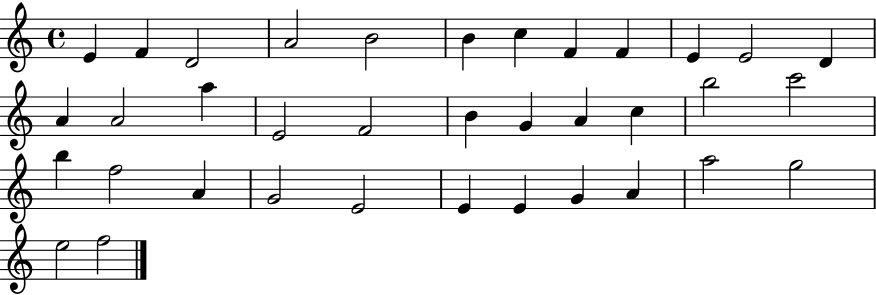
{
  \clef treble
  \time 4/4
  \defaultTimeSignature
  \key c \major
  e'4 f'4 d'2 | a'2 b'2 | b'4 c''4 f'4 f'4 | e'4 e'2 d'4 | \break a'4 a'2 a''4 | e'2 f'2 | b'4 g'4 a'4 c''4 | b''2 c'''2 | \break b''4 f''2 a'4 | g'2 e'2 | e'4 e'4 g'4 a'4 | a''2 g''2 | \break e''2 f''2 | \bar "|."
}